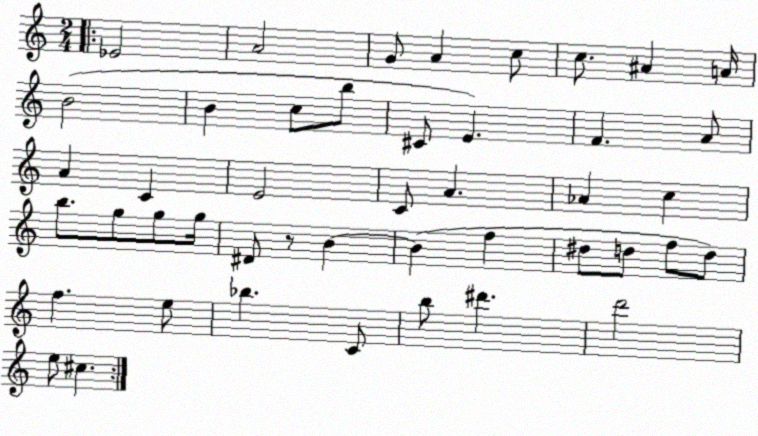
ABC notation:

X:1
T:
M:2/4
L:1/8
K:C
|: _E4 | A4 | G A2 c | c3/2 ^A2 =A/2 |
(B4 | B2 c b | ^C E3) | F3 A |
A2 C2 | E4 | C A3 | _A2 c2 |
b3/2 g g g/2 | ^D z B2- | (B2 f2 | ^d =d f =d) |
f3 e | _b3 C | b ^d'3 | d'4 |
e ^c3 :|